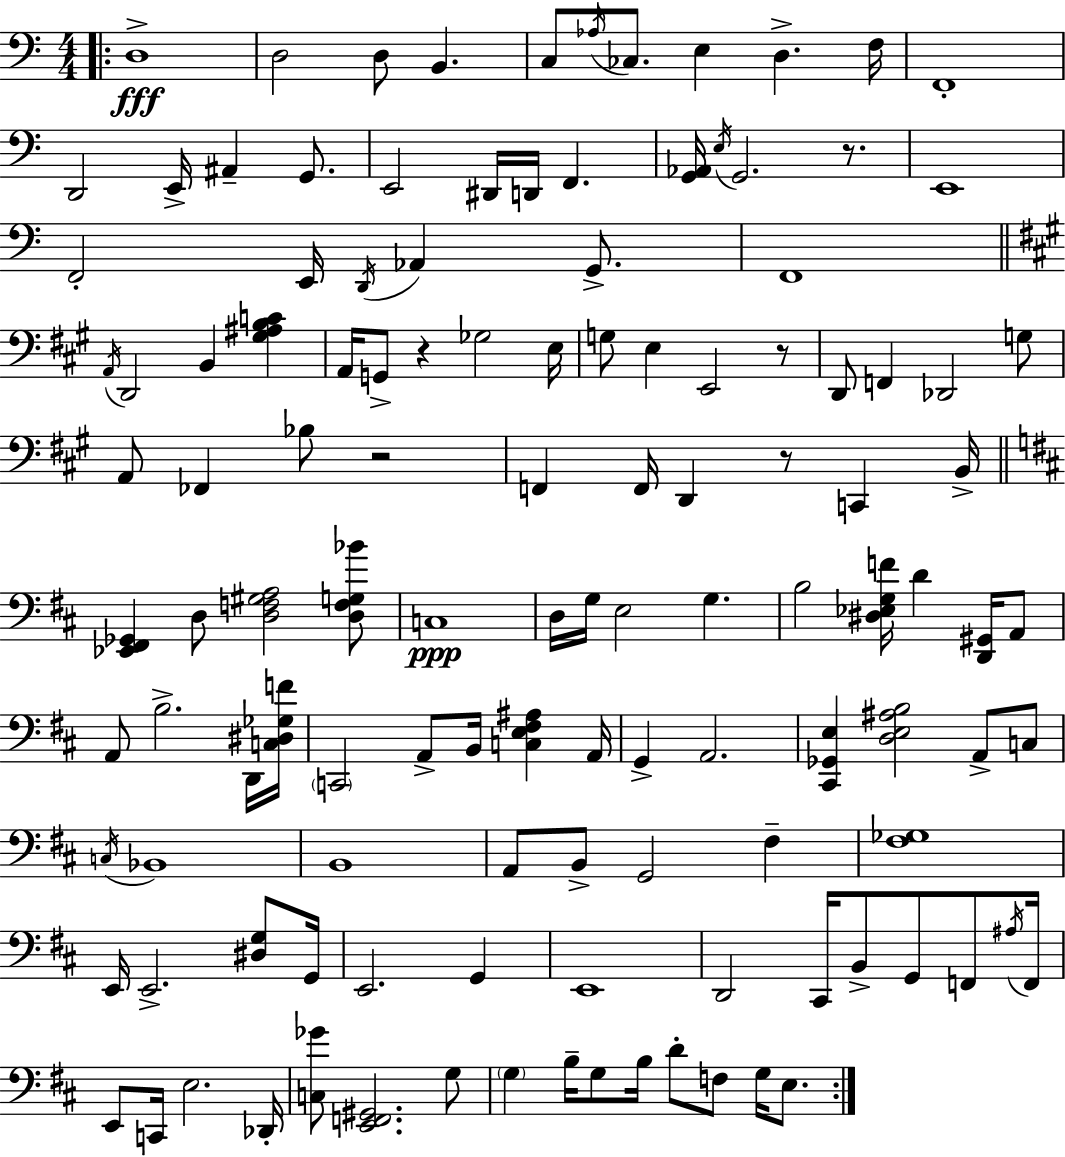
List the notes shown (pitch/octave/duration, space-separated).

D3/w D3/h D3/e B2/q. C3/e {Ab3/s} Cb3/e. E3/q D3/q. F3/s F2/w D2/h E2/s A#2/q G2/e. E2/h D#2/s D2/s F2/q. [G2,Ab2]/s {E3/s} G2/h. R/e. E2/w F2/h E2/s {D2/s} Ab2/q G2/e. F2/w {A2/s} D2/h B2/q [G#3,A#3,B3,C4]/q A2/s G2/e R/q Gb3/h E3/s G3/e E3/q E2/h R/e D2/e F2/q Db2/h G3/e A2/e Fb2/q Bb3/e R/h F2/q F2/s D2/q R/e C2/q B2/s [Eb2,F#2,Gb2]/q D3/e [D3,F3,G#3,A3]/h [D3,F3,G3,Bb4]/e C3/w D3/s G3/s E3/h G3/q. B3/h [D#3,Eb3,G3,F4]/s D4/q [D2,G#2]/s A2/e A2/e B3/h. D2/s [C3,D#3,Gb3,F4]/s C2/h A2/e B2/s [C3,E3,F#3,A#3]/q A2/s G2/q A2/h. [C#2,Gb2,E3]/q [D3,E3,A#3,B3]/h A2/e C3/e {C3/s} Bb2/w B2/w A2/e B2/e G2/h F#3/q [F#3,Gb3]/w E2/s E2/h. [D#3,G3]/e G2/s E2/h. G2/q E2/w D2/h C#2/s B2/e G2/e F2/e {A#3/s} F2/s E2/e C2/s E3/h. Db2/s [C3,Gb4]/e [E2,F2,G#2]/h. G3/e G3/q B3/s G3/e B3/s D4/e F3/e G3/s E3/e.